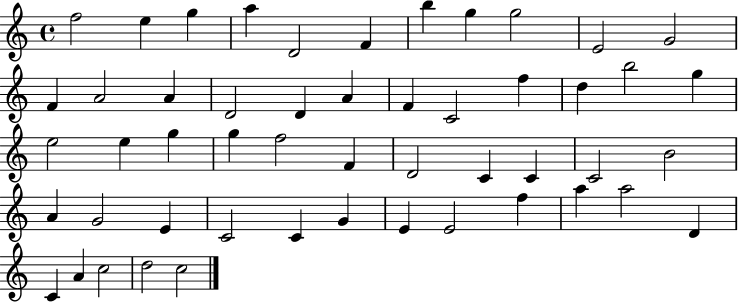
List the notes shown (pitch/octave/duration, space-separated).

F5/h E5/q G5/q A5/q D4/h F4/q B5/q G5/q G5/h E4/h G4/h F4/q A4/h A4/q D4/h D4/q A4/q F4/q C4/h F5/q D5/q B5/h G5/q E5/h E5/q G5/q G5/q F5/h F4/q D4/h C4/q C4/q C4/h B4/h A4/q G4/h E4/q C4/h C4/q G4/q E4/q E4/h F5/q A5/q A5/h D4/q C4/q A4/q C5/h D5/h C5/h